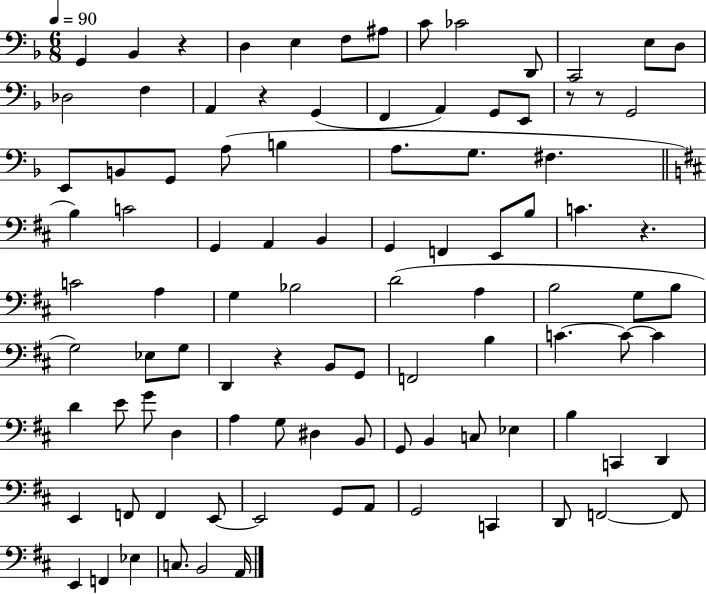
X:1
T:
M:6/8
L:1/8
Q:1/4=90
K:F clef=bass
G,,2 B,,2 z2 | D,2 E,2 F, ^A, | C _C4 D,, | C,,4 E, D, |
_D,4 F,2 | A,,2 z2 (G,,2 | F,,2 A,,2) G,, E,, | z z G,,4 |
E,, =B,, G,, (A, =B,2 | A,3/2 G,3/2 ^F,3 ||
K:D clef=bass
B,2) =C4 | G,,2 A,,2 B,,2 | G,,2 =F,,2 E,, B, | =C3 z3 |
=C4 A,2 | G,2 _B,4 | (D4 A,2 | B,4 G, B, |
G,4) _E, G, | D,,2 z2 B,, G,, | =F,,4 B,2 | =C3- =C- =C2 |
D2 E G D,2 | A,2 G, ^D,2 B,, | G,, B,,2 =C, _E,2 | B,2 =C,,2 D,,2 |
E,,2 =F,, =F,,2 E,,- | E,,4 G,, A,, | G,,4 =C,,2 | D,, =F,,4- =F,, |
E,,2 =F,,2 _E,2 | =C,3/2 B,,4 A,,/2 |]